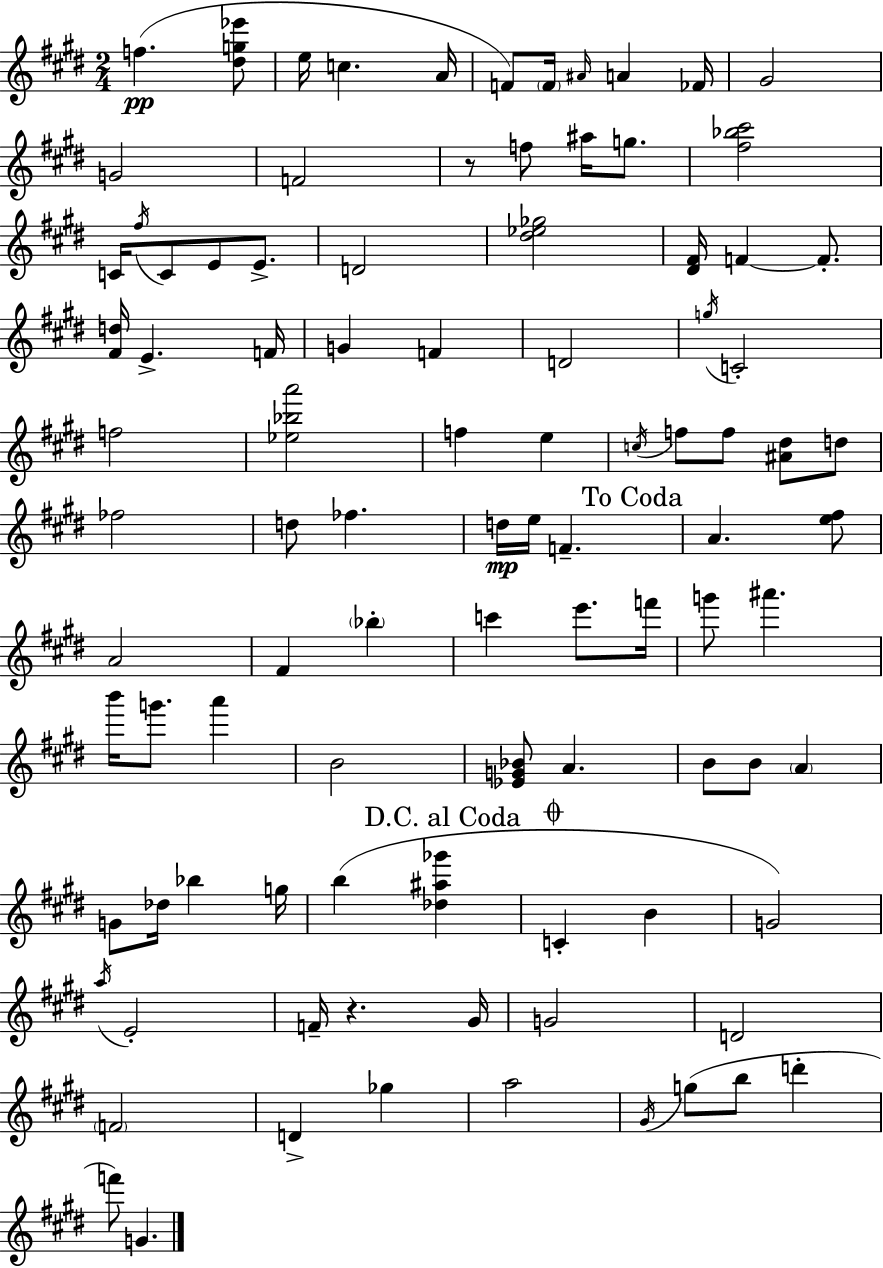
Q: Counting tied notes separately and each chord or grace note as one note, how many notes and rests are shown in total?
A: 96